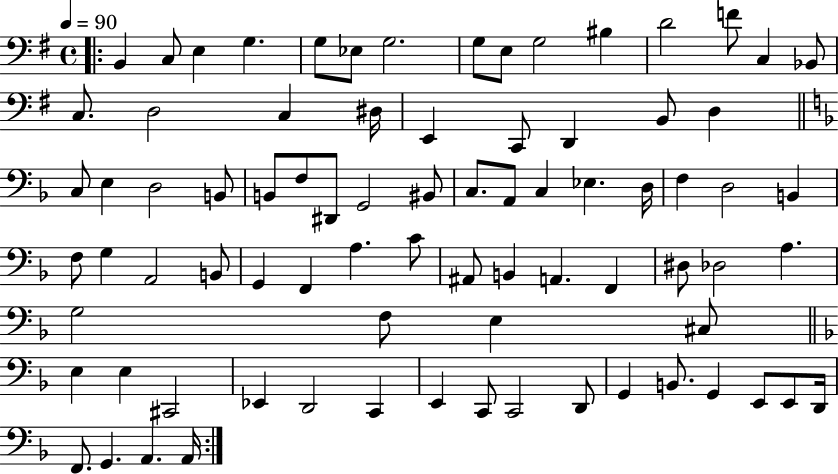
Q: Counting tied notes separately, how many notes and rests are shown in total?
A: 80